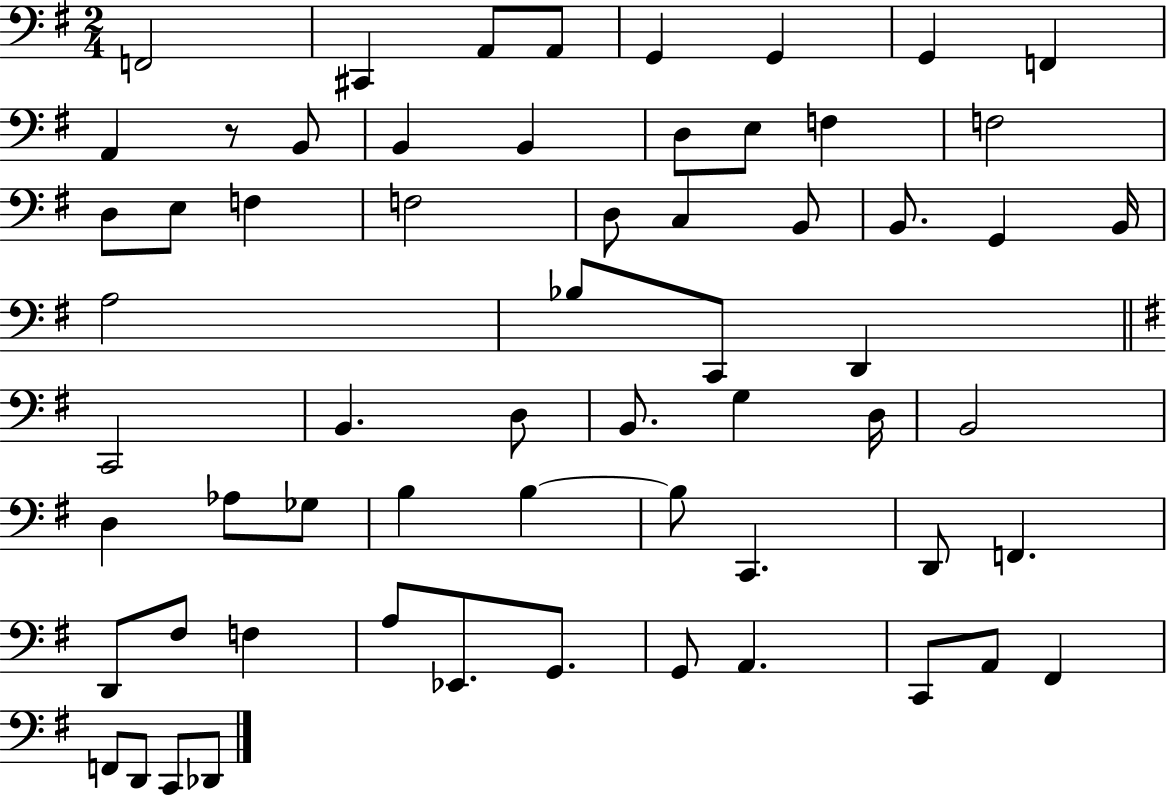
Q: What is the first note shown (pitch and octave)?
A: F2